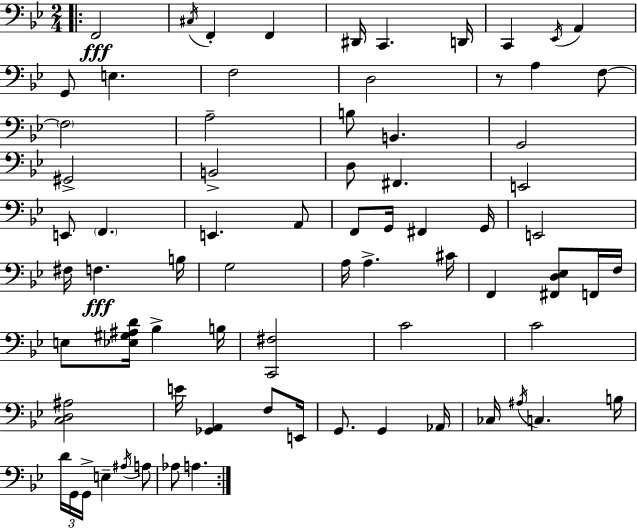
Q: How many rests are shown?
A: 1